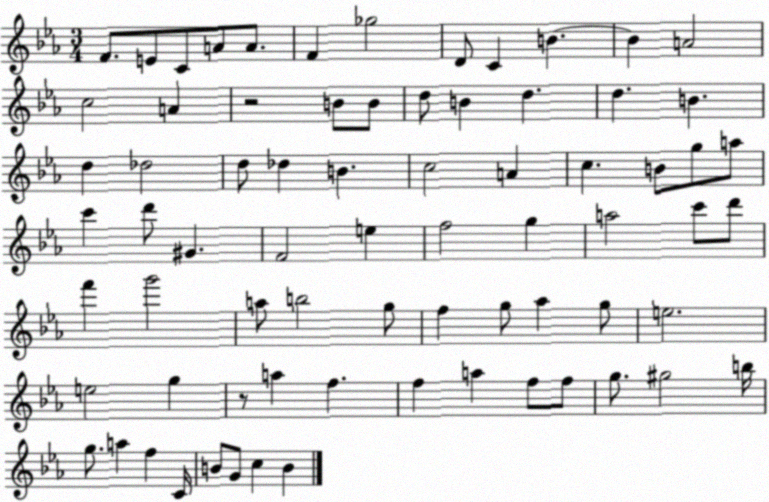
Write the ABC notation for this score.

X:1
T:
M:3/4
L:1/8
K:Eb
F3/2 =E C =A =A3/2 | F2 _g4 | D C2 =B3- | =B2 =A4 |
c4 =A2 | z4 =B =B | d =B2 d3 | d3 =B3 |
d2 _d4 | d _d2 =B3 | c4 =A2 | c3 =B g =a |
c'2 d' ^G3 | F4 =e2 | f4 g2 | =a4 c' d' |
f'2 g'4 | =a =b4 g | f2 g a2 g | =e6 |
=e4 g2 | z =a2 f3 | f2 =a2 f f | g3/2 ^g4 =b/2 |
g3/2 =a2 f2 C/2 | =B G c2 =B2 |]